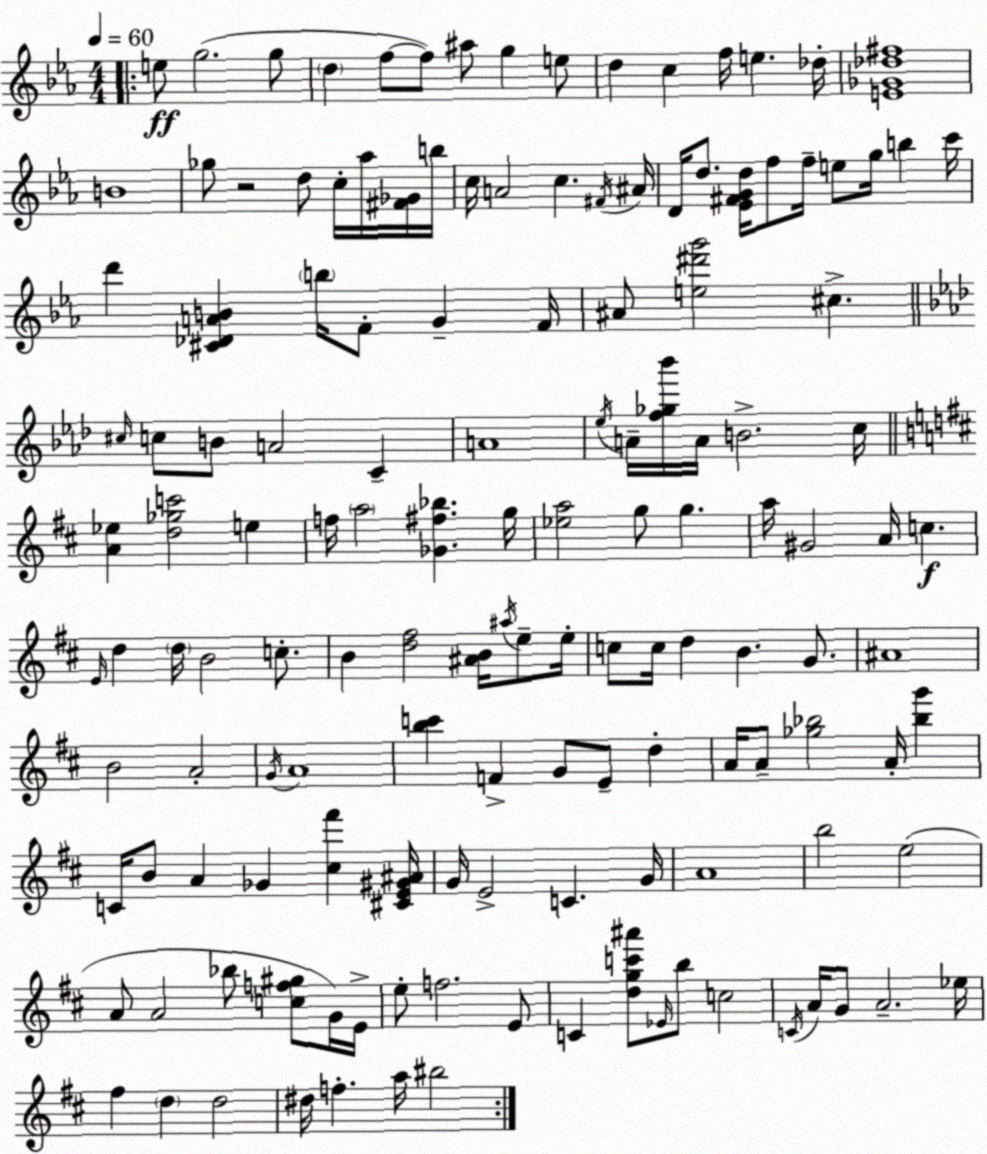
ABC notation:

X:1
T:
M:4/4
L:1/8
Q:1/4=60
K:Cm
|: !ff!=e (g6 g | d2 f- f) ^a g2 =e | d2 c2 f/2 =e3 ._d/2 | [=E_G_d^f]8 |
=B8 | _g z4 d .c/2 a/2 [^F_G]/2 =b/2 | c/2 =A4 c3 {/^F/2} ^A/2 | D/2 d3/2 [E^FGd]/2 =f !tenuto!=f/2 =e g/2 =b2 c'/2 |
d'2 [^C_D=A=B]2 =b/2 .F !tenuto!G2 F/2 | ^A [=e^d'g']4 !accent!^c3 ||
K:Fm
{^c/2} =c =B =A4 !tenuto!=C2 | =A8 | {/e/2} !tenuto!=A/2 [f_gb']/2 =A/2 !accent!=B6 c/2 ||
K:Bm
[A_e]2 [d_g=c']4 =e2 | =f/2 a4 [_G^f_b]3 =g/2 | [_ea]4 g g3 | a/2 ^G4 A/2 !f!=c3 |
{E/2} d2 d/2 B4 .=c3/2 | B2 [df]4 [^AB]/2 {/^a/2} !tenuto!e .e/2 | =c =c/2 d2 B3 G3/2 | ^A8 |
B4 .A4 | {/G/2} A8 | [b=c']2 !accent!=F2 G !tenuto!E .d2 | A/2 !tenuto!A [_g_b]4 .A/2 [_b=g']2 |
=C/2 B A2 _G2 [^cf']2 [^CE^G^A]/2 | G/2 !accent!E4 =C3 G/2 | A8 | b4 (e4 |
A A4 _b [=c=f^g] =G/2) !accent!E/2 | .e =f6 E | =C2 [dg=c'^a'] {_E/2} b =c4 | {/=C/2} A/2 G !tenuto!A6 _e/2 |
f2 d2 d4 | ^d/2 .=f3 a/2 ^b4 :|